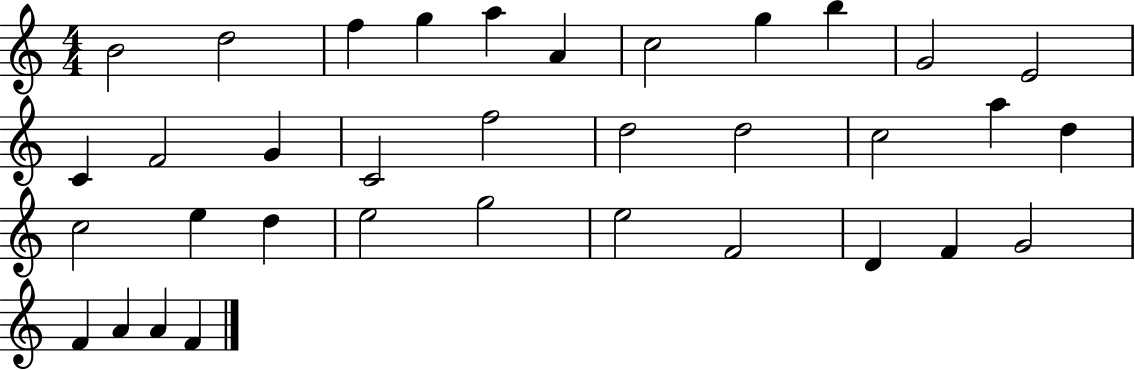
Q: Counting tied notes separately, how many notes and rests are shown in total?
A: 35